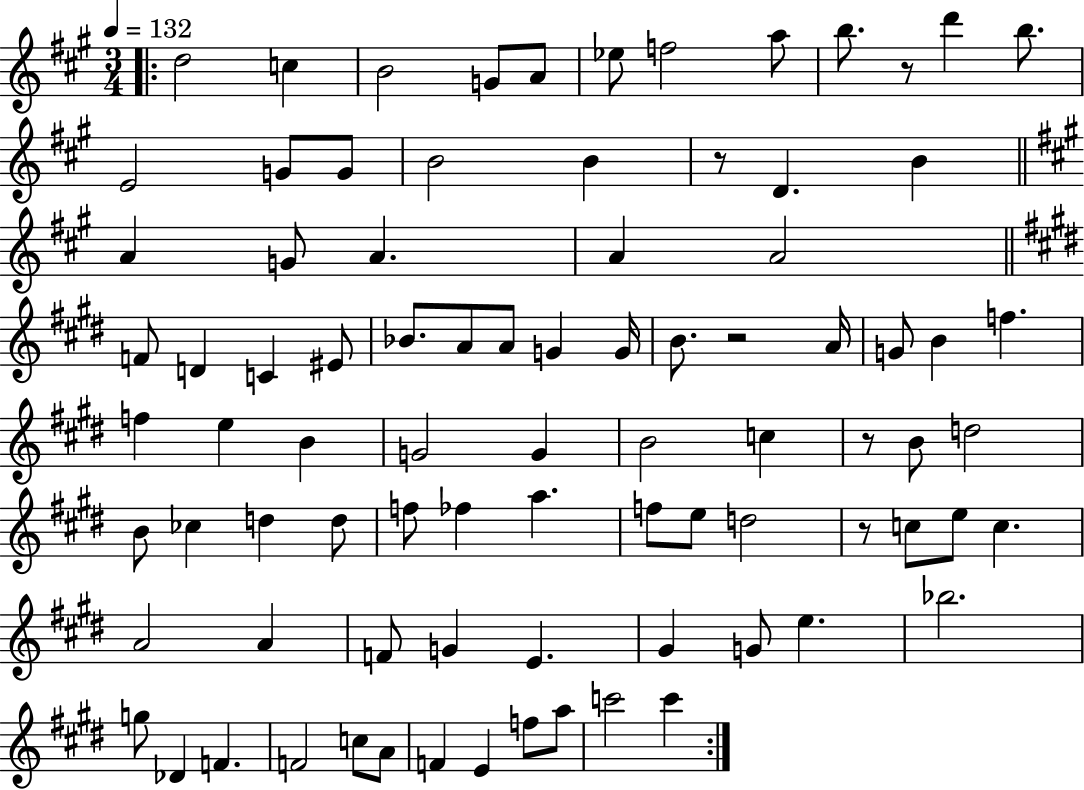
D5/h C5/q B4/h G4/e A4/e Eb5/e F5/h A5/e B5/e. R/e D6/q B5/e. E4/h G4/e G4/e B4/h B4/q R/e D4/q. B4/q A4/q G4/e A4/q. A4/q A4/h F4/e D4/q C4/q E#4/e Bb4/e. A4/e A4/e G4/q G4/s B4/e. R/h A4/s G4/e B4/q F5/q. F5/q E5/q B4/q G4/h G4/q B4/h C5/q R/e B4/e D5/h B4/e Cb5/q D5/q D5/e F5/e Fb5/q A5/q. F5/e E5/e D5/h R/e C5/e E5/e C5/q. A4/h A4/q F4/e G4/q E4/q. G#4/q G4/e E5/q. Bb5/h. G5/e Db4/q F4/q. F4/h C5/e A4/e F4/q E4/q F5/e A5/e C6/h C6/q